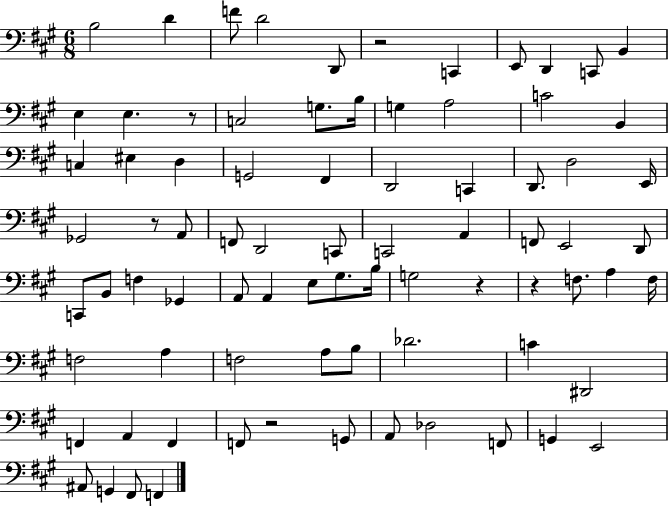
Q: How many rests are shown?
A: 6